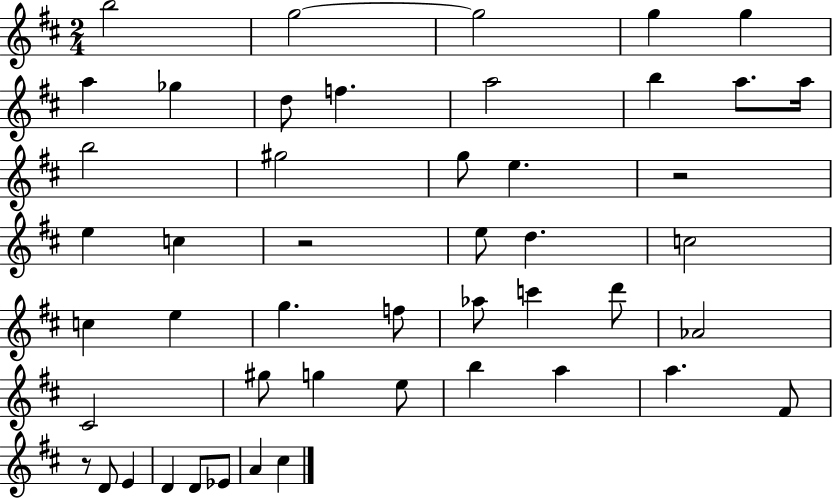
B5/h G5/h G5/h G5/q G5/q A5/q Gb5/q D5/e F5/q. A5/h B5/q A5/e. A5/s B5/h G#5/h G5/e E5/q. R/h E5/q C5/q R/h E5/e D5/q. C5/h C5/q E5/q G5/q. F5/e Ab5/e C6/q D6/e Ab4/h C#4/h G#5/e G5/q E5/e B5/q A5/q A5/q. F#4/e R/e D4/e E4/q D4/q D4/e Eb4/e A4/q C#5/q